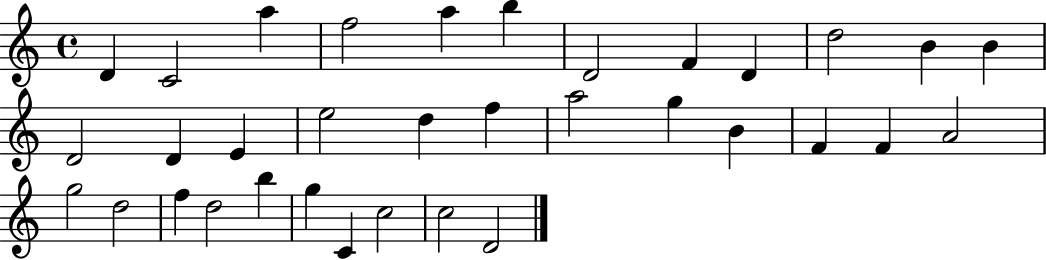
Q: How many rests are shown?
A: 0